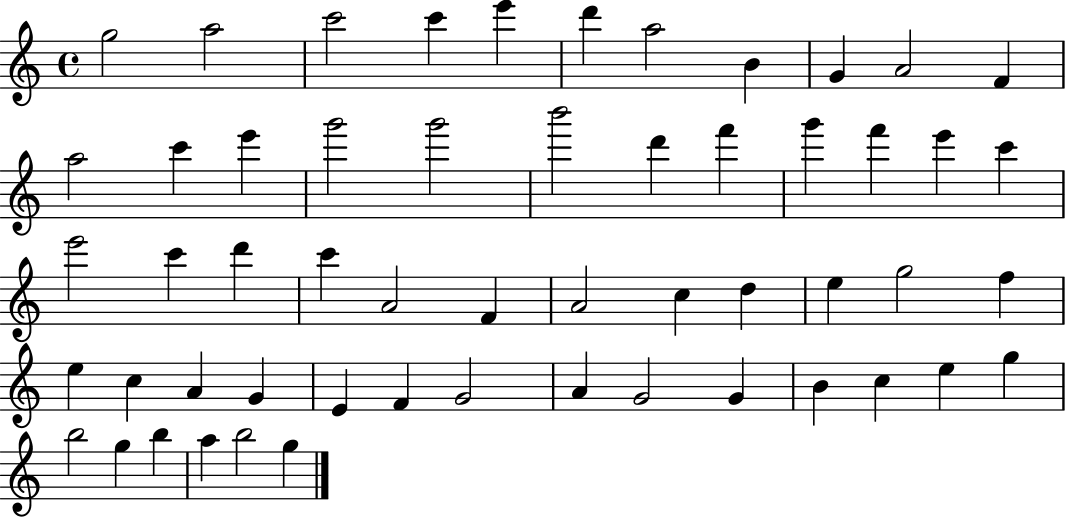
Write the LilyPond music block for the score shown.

{
  \clef treble
  \time 4/4
  \defaultTimeSignature
  \key c \major
  g''2 a''2 | c'''2 c'''4 e'''4 | d'''4 a''2 b'4 | g'4 a'2 f'4 | \break a''2 c'''4 e'''4 | g'''2 g'''2 | b'''2 d'''4 f'''4 | g'''4 f'''4 e'''4 c'''4 | \break e'''2 c'''4 d'''4 | c'''4 a'2 f'4 | a'2 c''4 d''4 | e''4 g''2 f''4 | \break e''4 c''4 a'4 g'4 | e'4 f'4 g'2 | a'4 g'2 g'4 | b'4 c''4 e''4 g''4 | \break b''2 g''4 b''4 | a''4 b''2 g''4 | \bar "|."
}